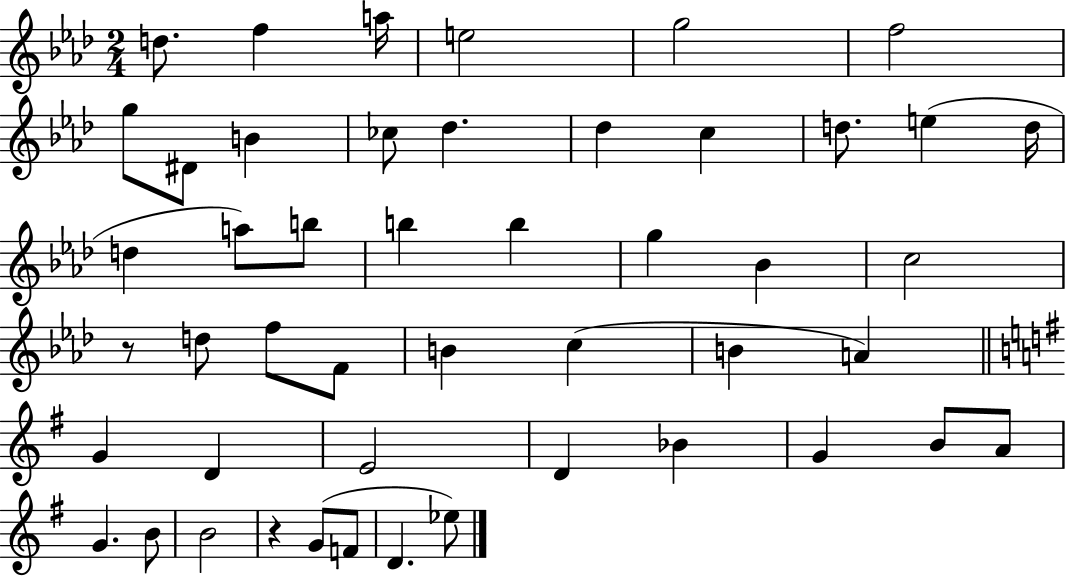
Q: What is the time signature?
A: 2/4